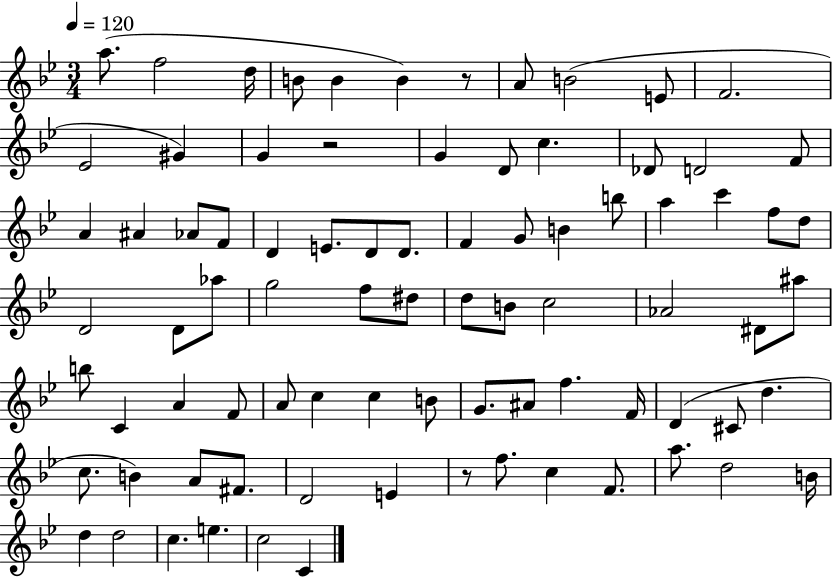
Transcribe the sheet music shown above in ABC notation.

X:1
T:
M:3/4
L:1/8
Q:1/4=120
K:Bb
(a3/2 f4 d/2 | =B =B2 =B2) z | A (=B4 =E | F6 |
E4 ^G2) | G2 z4 | G2 D c3 | _D =D4 F |
A2 ^A2 _A F | D2 =E3/2 D D3/2 | F2 G =B2 =b | a2 c'2 f d |
D4 D _a | g4 f ^d | d =B c4 | _A4 ^D ^a |
=b C2 A2 F | A c2 c2 =B | G3/2 ^A f3 F/2 | (D2 ^C d3 |
c3/2 =B2) A ^F3/2 | D4 =E2 | z f3/2 c2 F3/2 | a3/2 d4 =B/2 |
d2 d4 | c3 =e3 | c4 C2 |]